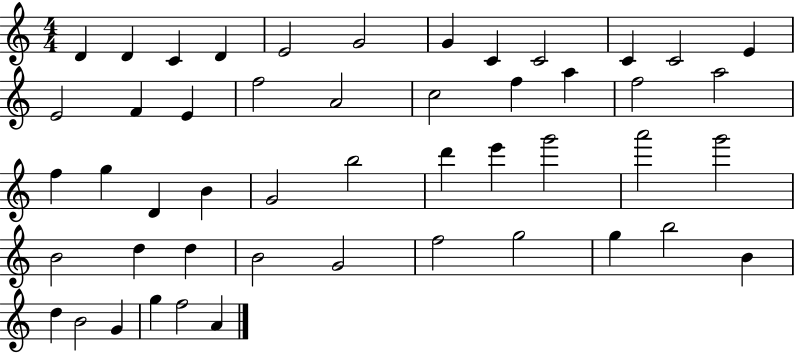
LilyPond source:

{
  \clef treble
  \numericTimeSignature
  \time 4/4
  \key c \major
  d'4 d'4 c'4 d'4 | e'2 g'2 | g'4 c'4 c'2 | c'4 c'2 e'4 | \break e'2 f'4 e'4 | f''2 a'2 | c''2 f''4 a''4 | f''2 a''2 | \break f''4 g''4 d'4 b'4 | g'2 b''2 | d'''4 e'''4 g'''2 | a'''2 g'''2 | \break b'2 d''4 d''4 | b'2 g'2 | f''2 g''2 | g''4 b''2 b'4 | \break d''4 b'2 g'4 | g''4 f''2 a'4 | \bar "|."
}